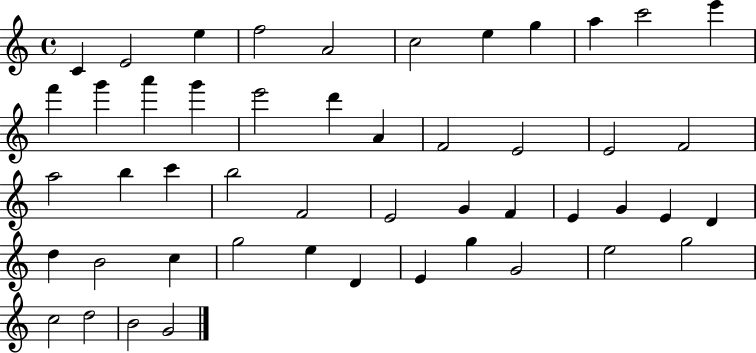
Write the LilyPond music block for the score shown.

{
  \clef treble
  \time 4/4
  \defaultTimeSignature
  \key c \major
  c'4 e'2 e''4 | f''2 a'2 | c''2 e''4 g''4 | a''4 c'''2 e'''4 | \break f'''4 g'''4 a'''4 g'''4 | e'''2 d'''4 a'4 | f'2 e'2 | e'2 f'2 | \break a''2 b''4 c'''4 | b''2 f'2 | e'2 g'4 f'4 | e'4 g'4 e'4 d'4 | \break d''4 b'2 c''4 | g''2 e''4 d'4 | e'4 g''4 g'2 | e''2 g''2 | \break c''2 d''2 | b'2 g'2 | \bar "|."
}